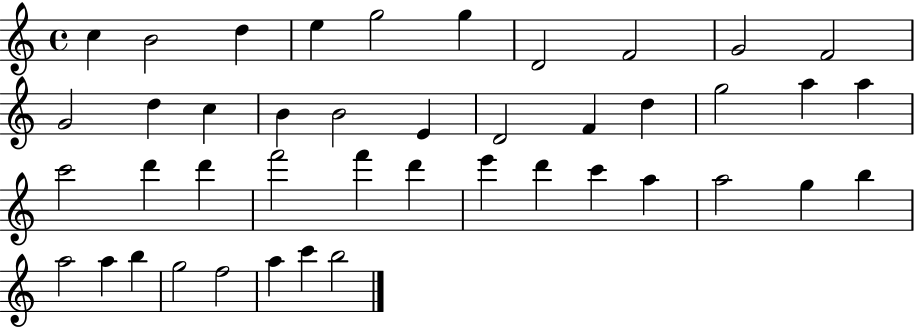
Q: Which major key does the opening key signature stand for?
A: C major